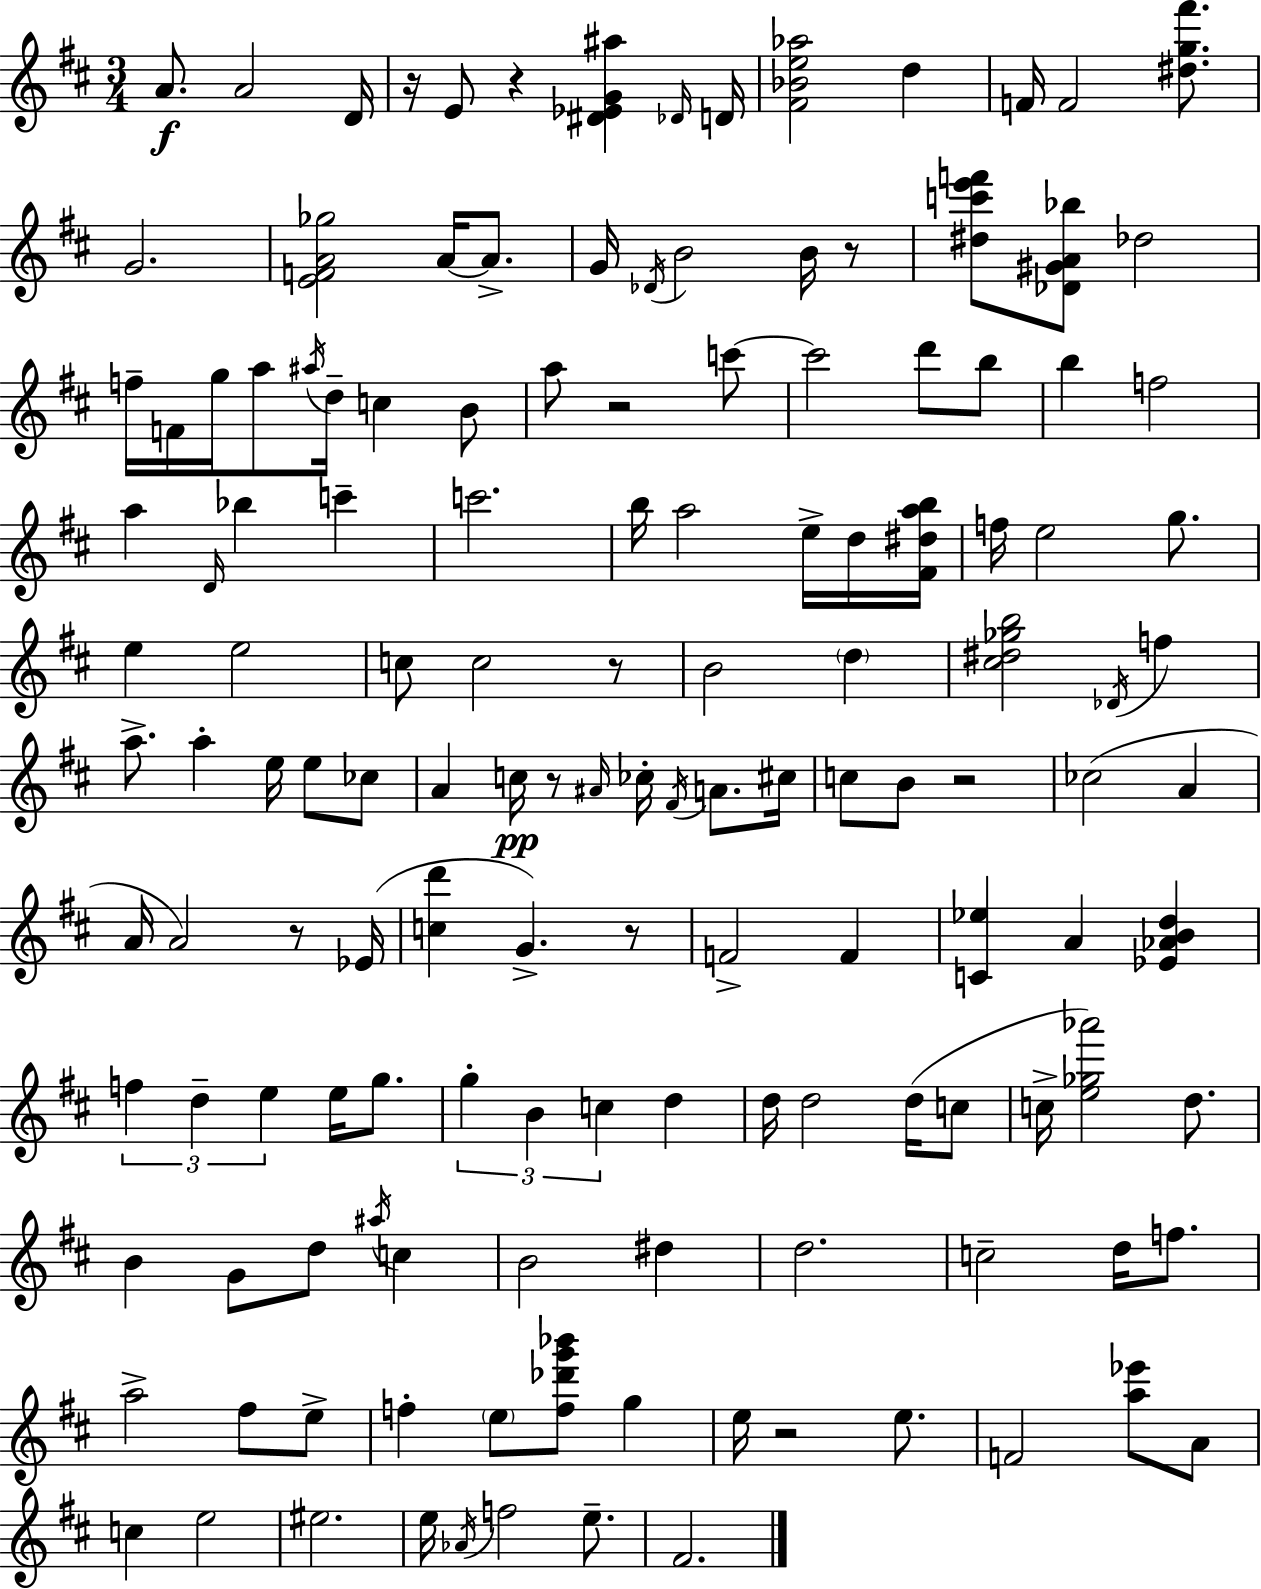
A4/e. A4/h D4/s R/s E4/e R/q [D#4,Eb4,G4,A#5]/q {Db4/s} D4/s [F#4,Bb4,E5,Ab5]/h D5/q F4/s F4/h [D#5,G5,F#6]/e. G4/h. [E4,F4,A4,Gb5]/h A4/s A4/e. G4/s {Db4/s} B4/h B4/s R/e [D#5,C6,E6,F6]/e [Db4,G#4,A4,Bb5]/e Db5/h F5/s F4/s G5/s A5/e {A#5/s} D5/s C5/q B4/e A5/e R/h C6/e C6/h D6/e B5/e B5/q F5/h A5/q {D4/s} Bb5/q C6/q C6/h. B5/s A5/h E5/s D5/s [F#4,D#5,A5,B5]/s F5/s E5/h G5/e. E5/q E5/h C5/e C5/h R/e B4/h D5/q [C#5,D#5,Gb5,B5]/h {Db4/s} F5/q A5/e. A5/q E5/s E5/e Cb5/e A4/q C5/s R/e {A#4/s} Cb5/s {F#4/s} A4/e. C#5/s C5/e B4/e R/h Cb5/h A4/q A4/s A4/h R/e Eb4/s [C5,D6]/q G4/q. R/e F4/h F4/q [C4,Eb5]/q A4/q [Eb4,Ab4,B4,D5]/q 3(F5/q D5/q E5/q) E5/s G5/e. 3(G5/q B4/q C5/q) D5/q D5/s D5/h D5/s C5/e C5/s [E5,Gb5,Ab6]/h D5/e. B4/q G4/e D5/e {A#5/s} C5/q B4/h D#5/q D5/h. C5/h D5/s F5/e. A5/h F#5/e E5/e F5/q E5/e [F5,Db6,G6,Bb6]/e G5/q E5/s R/h E5/e. F4/h [A5,Eb6]/e A4/e C5/q E5/h E#5/h. E5/s {Ab4/s} F5/h E5/e. F#4/h.